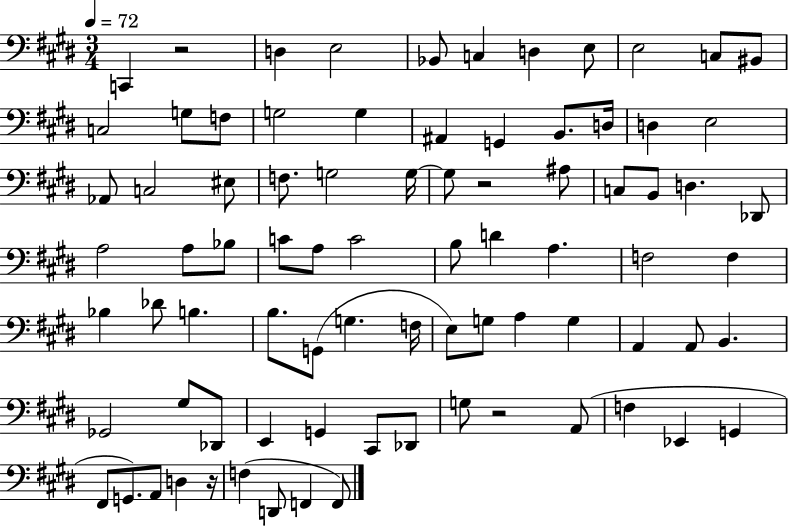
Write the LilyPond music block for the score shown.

{
  \clef bass
  \numericTimeSignature
  \time 3/4
  \key e \major
  \tempo 4 = 72
  c,4 r2 | d4 e2 | bes,8 c4 d4 e8 | e2 c8 bis,8 | \break c2 g8 f8 | g2 g4 | ais,4 g,4 b,8. d16 | d4 e2 | \break aes,8 c2 eis8 | f8. g2 g16~ | g8 r2 ais8 | c8 b,8 d4. des,8 | \break a2 a8 bes8 | c'8 a8 c'2 | b8 d'4 a4. | f2 f4 | \break bes4 des'8 b4. | b8. g,8( g4. f16 | e8) g8 a4 g4 | a,4 a,8 b,4. | \break ges,2 gis8 des,8 | e,4 g,4 cis,8 des,8 | g8 r2 a,8( | f4 ees,4 g,4 | \break fis,8 g,8.) a,8 d4 r16 | f4( d,8 f,4 f,8) | \bar "|."
}